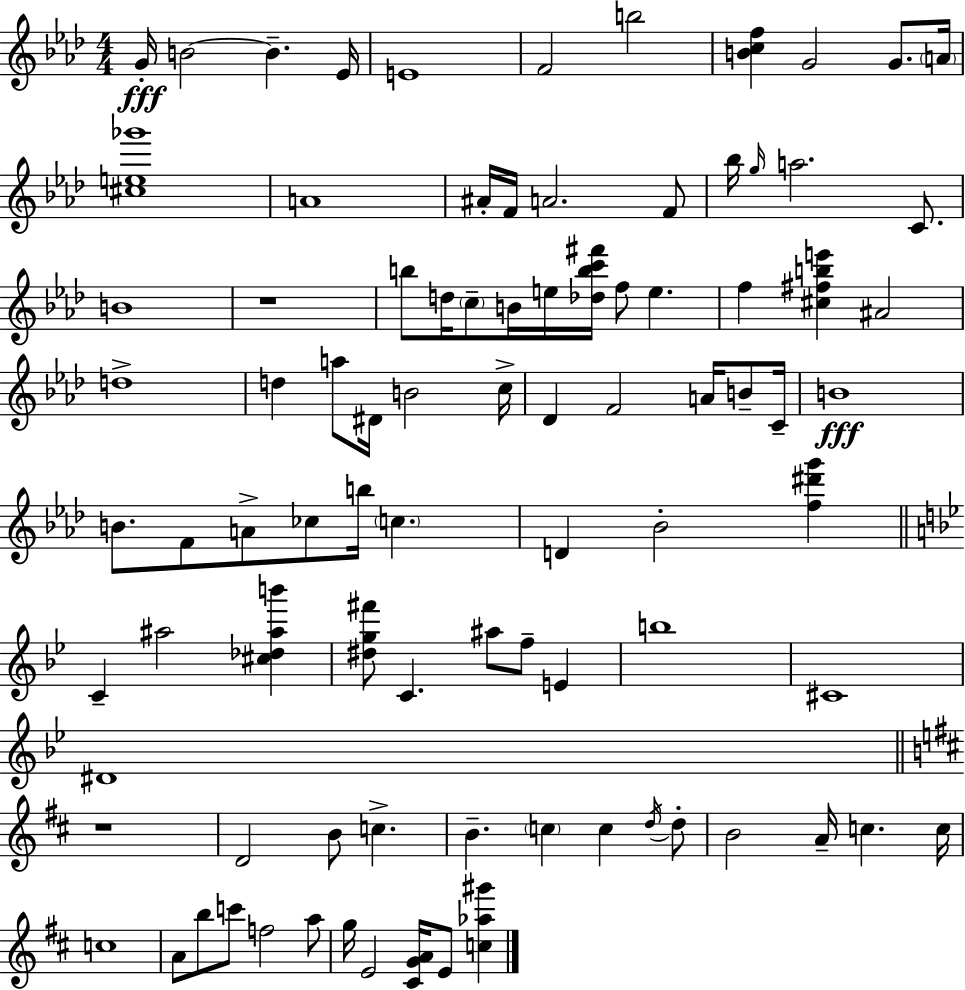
G4/s B4/h B4/q. Eb4/s E4/w F4/h B5/h [B4,C5,F5]/q G4/h G4/e. A4/s [C#5,E5,Gb6]/w A4/w A#4/s F4/s A4/h. F4/e Bb5/s {G5/s} A5/h. C4/e. B4/w R/w B5/e D5/s C5/e B4/s E5/s [Db5,B5,C6,F#6]/s F5/e E5/q. F5/q [C#5,F#5,B5,E6]/q A#4/h D5/w D5/q A5/e D#4/s B4/h C5/s Db4/q F4/h A4/s B4/e C4/s B4/w B4/e. F4/e A4/e Cb5/e B5/s C5/q. D4/q Bb4/h [F5,D#6,G6]/q C4/q A#5/h [C#5,Db5,A#5,B6]/q [D#5,G5,F#6]/e C4/q. A#5/e F5/e E4/q B5/w C#4/w D#4/w R/w D4/h B4/e C5/q. B4/q. C5/q C5/q {D5/s} D5/e B4/h A4/s C5/q. C5/s C5/w A4/e B5/e C6/e F5/h A5/e G5/s E4/h [C#4,G4,A4]/s E4/e [C5,Ab5,G#6]/q